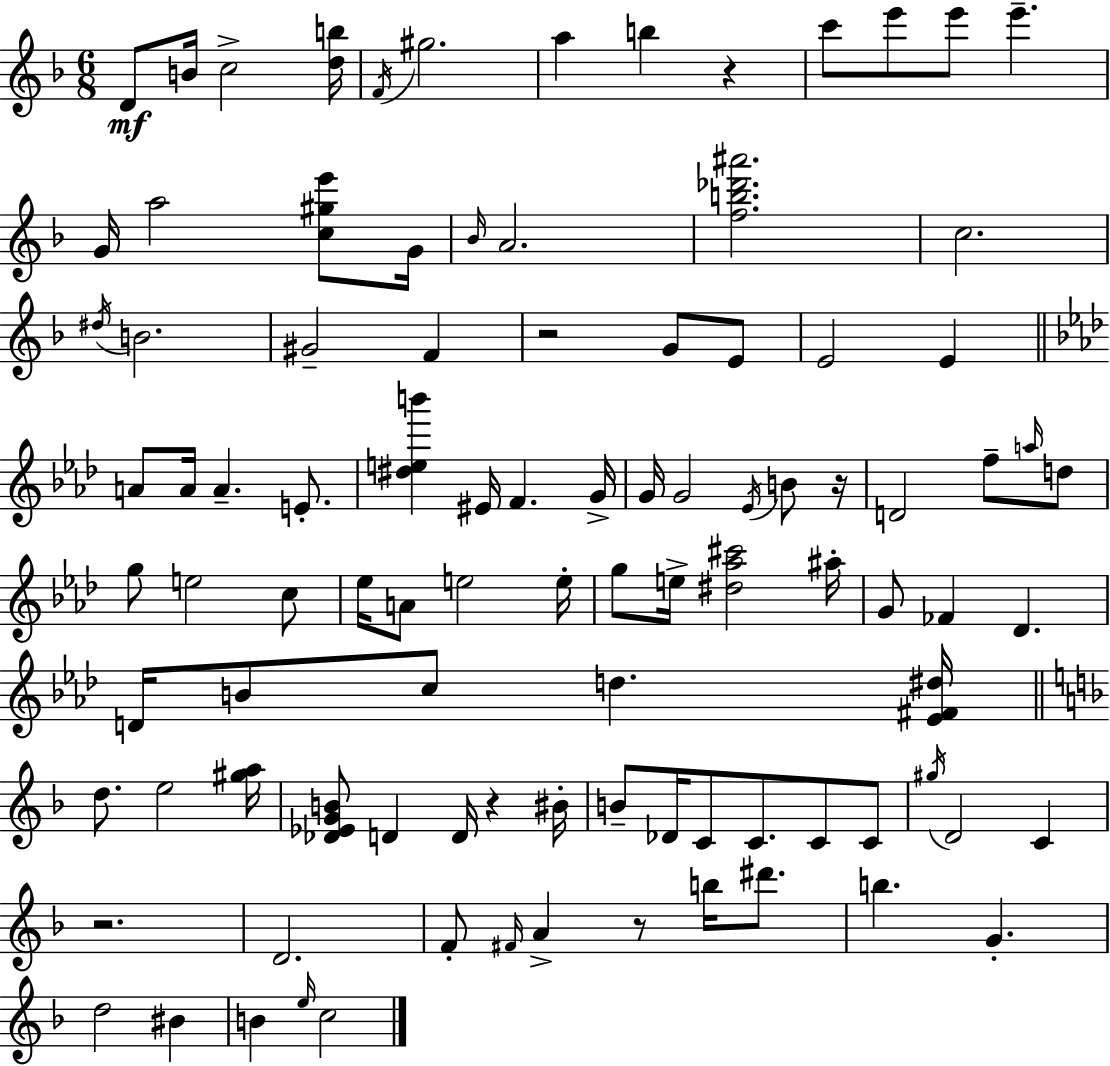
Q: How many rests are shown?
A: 6